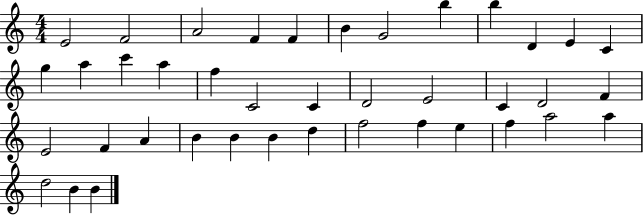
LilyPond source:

{
  \clef treble
  \numericTimeSignature
  \time 4/4
  \key c \major
  e'2 f'2 | a'2 f'4 f'4 | b'4 g'2 b''4 | b''4 d'4 e'4 c'4 | \break g''4 a''4 c'''4 a''4 | f''4 c'2 c'4 | d'2 e'2 | c'4 d'2 f'4 | \break e'2 f'4 a'4 | b'4 b'4 b'4 d''4 | f''2 f''4 e''4 | f''4 a''2 a''4 | \break d''2 b'4 b'4 | \bar "|."
}